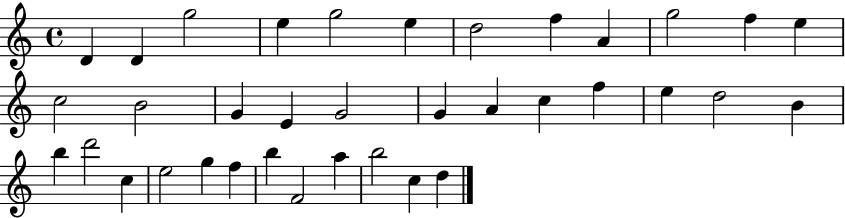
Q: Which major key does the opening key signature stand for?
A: C major